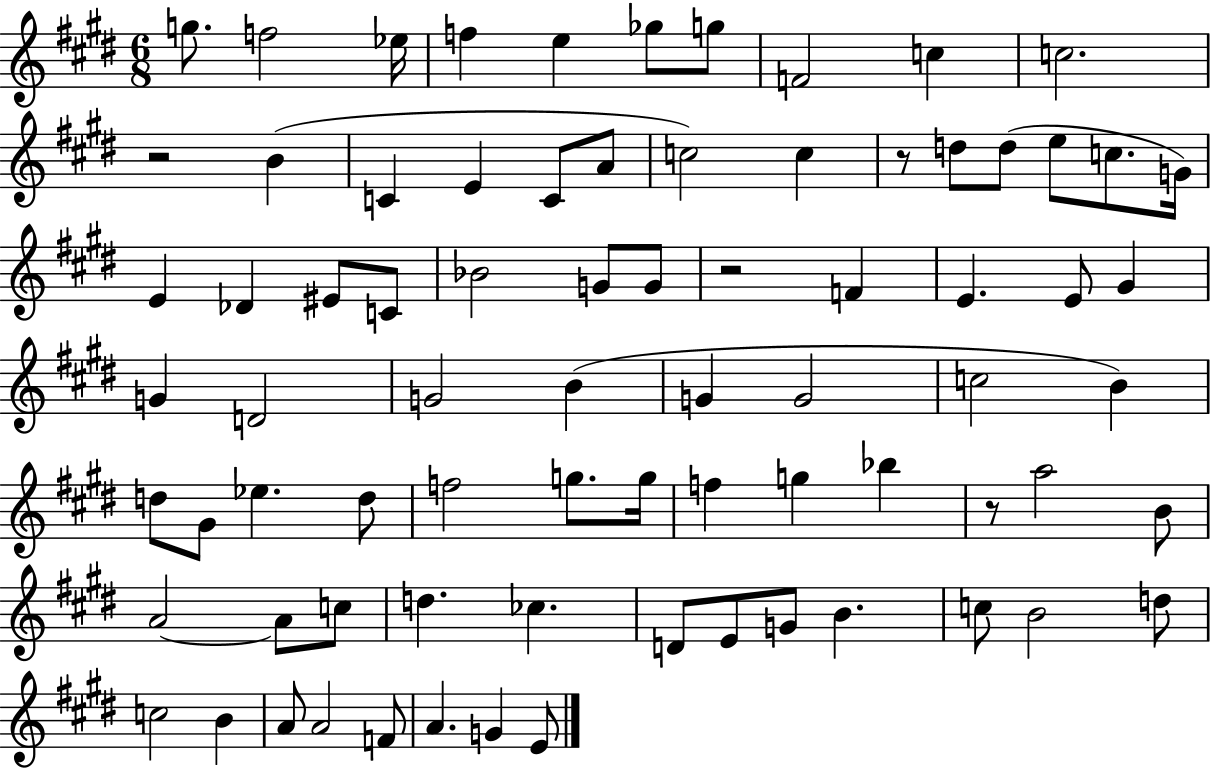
G5/e. F5/h Eb5/s F5/q E5/q Gb5/e G5/e F4/h C5/q C5/h. R/h B4/q C4/q E4/q C4/e A4/e C5/h C5/q R/e D5/e D5/e E5/e C5/e. G4/s E4/q Db4/q E#4/e C4/e Bb4/h G4/e G4/e R/h F4/q E4/q. E4/e G#4/q G4/q D4/h G4/h B4/q G4/q G4/h C5/h B4/q D5/e G#4/e Eb5/q. D5/e F5/h G5/e. G5/s F5/q G5/q Bb5/q R/e A5/h B4/e A4/h A4/e C5/e D5/q. Cb5/q. D4/e E4/e G4/e B4/q. C5/e B4/h D5/e C5/h B4/q A4/e A4/h F4/e A4/q. G4/q E4/e